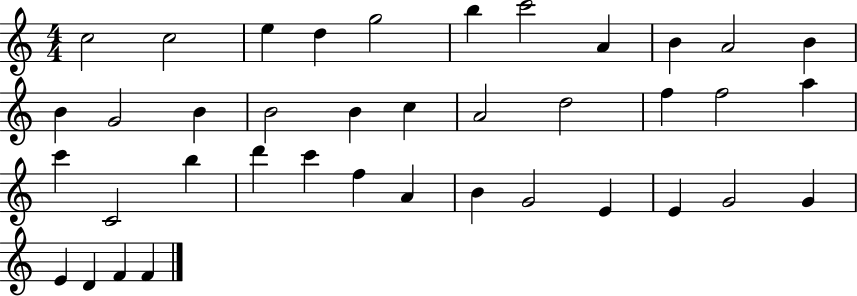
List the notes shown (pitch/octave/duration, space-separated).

C5/h C5/h E5/q D5/q G5/h B5/q C6/h A4/q B4/q A4/h B4/q B4/q G4/h B4/q B4/h B4/q C5/q A4/h D5/h F5/q F5/h A5/q C6/q C4/h B5/q D6/q C6/q F5/q A4/q B4/q G4/h E4/q E4/q G4/h G4/q E4/q D4/q F4/q F4/q